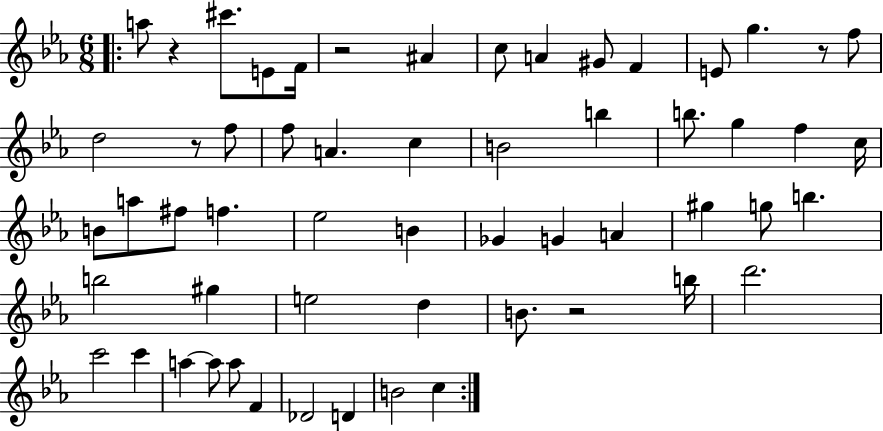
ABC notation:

X:1
T:
M:6/8
L:1/8
K:Eb
|: =a z2 ^c'3/2 =E F/2 | z4 ^A2 | c =A2 ^G F2 | =E g3 z f |
d4 z f | f =A3 c2 | =B4 =b2 | =b3/2 g2 f2 c/2 |
=B =a ^f =f3 | e4 =B2 | _G2 =G2 =A2 | ^g2 =g =b3 |
=b4 ^g2 | =e4 d2 | =B3/2 z4 =b/2 | d'6 |
c'4 c'2 | =a2- =a =a F2 | _D4 =D2 | =B4 c2 :|